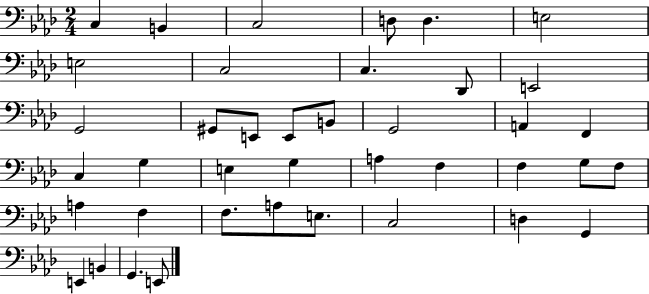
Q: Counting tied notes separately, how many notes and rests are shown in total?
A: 40